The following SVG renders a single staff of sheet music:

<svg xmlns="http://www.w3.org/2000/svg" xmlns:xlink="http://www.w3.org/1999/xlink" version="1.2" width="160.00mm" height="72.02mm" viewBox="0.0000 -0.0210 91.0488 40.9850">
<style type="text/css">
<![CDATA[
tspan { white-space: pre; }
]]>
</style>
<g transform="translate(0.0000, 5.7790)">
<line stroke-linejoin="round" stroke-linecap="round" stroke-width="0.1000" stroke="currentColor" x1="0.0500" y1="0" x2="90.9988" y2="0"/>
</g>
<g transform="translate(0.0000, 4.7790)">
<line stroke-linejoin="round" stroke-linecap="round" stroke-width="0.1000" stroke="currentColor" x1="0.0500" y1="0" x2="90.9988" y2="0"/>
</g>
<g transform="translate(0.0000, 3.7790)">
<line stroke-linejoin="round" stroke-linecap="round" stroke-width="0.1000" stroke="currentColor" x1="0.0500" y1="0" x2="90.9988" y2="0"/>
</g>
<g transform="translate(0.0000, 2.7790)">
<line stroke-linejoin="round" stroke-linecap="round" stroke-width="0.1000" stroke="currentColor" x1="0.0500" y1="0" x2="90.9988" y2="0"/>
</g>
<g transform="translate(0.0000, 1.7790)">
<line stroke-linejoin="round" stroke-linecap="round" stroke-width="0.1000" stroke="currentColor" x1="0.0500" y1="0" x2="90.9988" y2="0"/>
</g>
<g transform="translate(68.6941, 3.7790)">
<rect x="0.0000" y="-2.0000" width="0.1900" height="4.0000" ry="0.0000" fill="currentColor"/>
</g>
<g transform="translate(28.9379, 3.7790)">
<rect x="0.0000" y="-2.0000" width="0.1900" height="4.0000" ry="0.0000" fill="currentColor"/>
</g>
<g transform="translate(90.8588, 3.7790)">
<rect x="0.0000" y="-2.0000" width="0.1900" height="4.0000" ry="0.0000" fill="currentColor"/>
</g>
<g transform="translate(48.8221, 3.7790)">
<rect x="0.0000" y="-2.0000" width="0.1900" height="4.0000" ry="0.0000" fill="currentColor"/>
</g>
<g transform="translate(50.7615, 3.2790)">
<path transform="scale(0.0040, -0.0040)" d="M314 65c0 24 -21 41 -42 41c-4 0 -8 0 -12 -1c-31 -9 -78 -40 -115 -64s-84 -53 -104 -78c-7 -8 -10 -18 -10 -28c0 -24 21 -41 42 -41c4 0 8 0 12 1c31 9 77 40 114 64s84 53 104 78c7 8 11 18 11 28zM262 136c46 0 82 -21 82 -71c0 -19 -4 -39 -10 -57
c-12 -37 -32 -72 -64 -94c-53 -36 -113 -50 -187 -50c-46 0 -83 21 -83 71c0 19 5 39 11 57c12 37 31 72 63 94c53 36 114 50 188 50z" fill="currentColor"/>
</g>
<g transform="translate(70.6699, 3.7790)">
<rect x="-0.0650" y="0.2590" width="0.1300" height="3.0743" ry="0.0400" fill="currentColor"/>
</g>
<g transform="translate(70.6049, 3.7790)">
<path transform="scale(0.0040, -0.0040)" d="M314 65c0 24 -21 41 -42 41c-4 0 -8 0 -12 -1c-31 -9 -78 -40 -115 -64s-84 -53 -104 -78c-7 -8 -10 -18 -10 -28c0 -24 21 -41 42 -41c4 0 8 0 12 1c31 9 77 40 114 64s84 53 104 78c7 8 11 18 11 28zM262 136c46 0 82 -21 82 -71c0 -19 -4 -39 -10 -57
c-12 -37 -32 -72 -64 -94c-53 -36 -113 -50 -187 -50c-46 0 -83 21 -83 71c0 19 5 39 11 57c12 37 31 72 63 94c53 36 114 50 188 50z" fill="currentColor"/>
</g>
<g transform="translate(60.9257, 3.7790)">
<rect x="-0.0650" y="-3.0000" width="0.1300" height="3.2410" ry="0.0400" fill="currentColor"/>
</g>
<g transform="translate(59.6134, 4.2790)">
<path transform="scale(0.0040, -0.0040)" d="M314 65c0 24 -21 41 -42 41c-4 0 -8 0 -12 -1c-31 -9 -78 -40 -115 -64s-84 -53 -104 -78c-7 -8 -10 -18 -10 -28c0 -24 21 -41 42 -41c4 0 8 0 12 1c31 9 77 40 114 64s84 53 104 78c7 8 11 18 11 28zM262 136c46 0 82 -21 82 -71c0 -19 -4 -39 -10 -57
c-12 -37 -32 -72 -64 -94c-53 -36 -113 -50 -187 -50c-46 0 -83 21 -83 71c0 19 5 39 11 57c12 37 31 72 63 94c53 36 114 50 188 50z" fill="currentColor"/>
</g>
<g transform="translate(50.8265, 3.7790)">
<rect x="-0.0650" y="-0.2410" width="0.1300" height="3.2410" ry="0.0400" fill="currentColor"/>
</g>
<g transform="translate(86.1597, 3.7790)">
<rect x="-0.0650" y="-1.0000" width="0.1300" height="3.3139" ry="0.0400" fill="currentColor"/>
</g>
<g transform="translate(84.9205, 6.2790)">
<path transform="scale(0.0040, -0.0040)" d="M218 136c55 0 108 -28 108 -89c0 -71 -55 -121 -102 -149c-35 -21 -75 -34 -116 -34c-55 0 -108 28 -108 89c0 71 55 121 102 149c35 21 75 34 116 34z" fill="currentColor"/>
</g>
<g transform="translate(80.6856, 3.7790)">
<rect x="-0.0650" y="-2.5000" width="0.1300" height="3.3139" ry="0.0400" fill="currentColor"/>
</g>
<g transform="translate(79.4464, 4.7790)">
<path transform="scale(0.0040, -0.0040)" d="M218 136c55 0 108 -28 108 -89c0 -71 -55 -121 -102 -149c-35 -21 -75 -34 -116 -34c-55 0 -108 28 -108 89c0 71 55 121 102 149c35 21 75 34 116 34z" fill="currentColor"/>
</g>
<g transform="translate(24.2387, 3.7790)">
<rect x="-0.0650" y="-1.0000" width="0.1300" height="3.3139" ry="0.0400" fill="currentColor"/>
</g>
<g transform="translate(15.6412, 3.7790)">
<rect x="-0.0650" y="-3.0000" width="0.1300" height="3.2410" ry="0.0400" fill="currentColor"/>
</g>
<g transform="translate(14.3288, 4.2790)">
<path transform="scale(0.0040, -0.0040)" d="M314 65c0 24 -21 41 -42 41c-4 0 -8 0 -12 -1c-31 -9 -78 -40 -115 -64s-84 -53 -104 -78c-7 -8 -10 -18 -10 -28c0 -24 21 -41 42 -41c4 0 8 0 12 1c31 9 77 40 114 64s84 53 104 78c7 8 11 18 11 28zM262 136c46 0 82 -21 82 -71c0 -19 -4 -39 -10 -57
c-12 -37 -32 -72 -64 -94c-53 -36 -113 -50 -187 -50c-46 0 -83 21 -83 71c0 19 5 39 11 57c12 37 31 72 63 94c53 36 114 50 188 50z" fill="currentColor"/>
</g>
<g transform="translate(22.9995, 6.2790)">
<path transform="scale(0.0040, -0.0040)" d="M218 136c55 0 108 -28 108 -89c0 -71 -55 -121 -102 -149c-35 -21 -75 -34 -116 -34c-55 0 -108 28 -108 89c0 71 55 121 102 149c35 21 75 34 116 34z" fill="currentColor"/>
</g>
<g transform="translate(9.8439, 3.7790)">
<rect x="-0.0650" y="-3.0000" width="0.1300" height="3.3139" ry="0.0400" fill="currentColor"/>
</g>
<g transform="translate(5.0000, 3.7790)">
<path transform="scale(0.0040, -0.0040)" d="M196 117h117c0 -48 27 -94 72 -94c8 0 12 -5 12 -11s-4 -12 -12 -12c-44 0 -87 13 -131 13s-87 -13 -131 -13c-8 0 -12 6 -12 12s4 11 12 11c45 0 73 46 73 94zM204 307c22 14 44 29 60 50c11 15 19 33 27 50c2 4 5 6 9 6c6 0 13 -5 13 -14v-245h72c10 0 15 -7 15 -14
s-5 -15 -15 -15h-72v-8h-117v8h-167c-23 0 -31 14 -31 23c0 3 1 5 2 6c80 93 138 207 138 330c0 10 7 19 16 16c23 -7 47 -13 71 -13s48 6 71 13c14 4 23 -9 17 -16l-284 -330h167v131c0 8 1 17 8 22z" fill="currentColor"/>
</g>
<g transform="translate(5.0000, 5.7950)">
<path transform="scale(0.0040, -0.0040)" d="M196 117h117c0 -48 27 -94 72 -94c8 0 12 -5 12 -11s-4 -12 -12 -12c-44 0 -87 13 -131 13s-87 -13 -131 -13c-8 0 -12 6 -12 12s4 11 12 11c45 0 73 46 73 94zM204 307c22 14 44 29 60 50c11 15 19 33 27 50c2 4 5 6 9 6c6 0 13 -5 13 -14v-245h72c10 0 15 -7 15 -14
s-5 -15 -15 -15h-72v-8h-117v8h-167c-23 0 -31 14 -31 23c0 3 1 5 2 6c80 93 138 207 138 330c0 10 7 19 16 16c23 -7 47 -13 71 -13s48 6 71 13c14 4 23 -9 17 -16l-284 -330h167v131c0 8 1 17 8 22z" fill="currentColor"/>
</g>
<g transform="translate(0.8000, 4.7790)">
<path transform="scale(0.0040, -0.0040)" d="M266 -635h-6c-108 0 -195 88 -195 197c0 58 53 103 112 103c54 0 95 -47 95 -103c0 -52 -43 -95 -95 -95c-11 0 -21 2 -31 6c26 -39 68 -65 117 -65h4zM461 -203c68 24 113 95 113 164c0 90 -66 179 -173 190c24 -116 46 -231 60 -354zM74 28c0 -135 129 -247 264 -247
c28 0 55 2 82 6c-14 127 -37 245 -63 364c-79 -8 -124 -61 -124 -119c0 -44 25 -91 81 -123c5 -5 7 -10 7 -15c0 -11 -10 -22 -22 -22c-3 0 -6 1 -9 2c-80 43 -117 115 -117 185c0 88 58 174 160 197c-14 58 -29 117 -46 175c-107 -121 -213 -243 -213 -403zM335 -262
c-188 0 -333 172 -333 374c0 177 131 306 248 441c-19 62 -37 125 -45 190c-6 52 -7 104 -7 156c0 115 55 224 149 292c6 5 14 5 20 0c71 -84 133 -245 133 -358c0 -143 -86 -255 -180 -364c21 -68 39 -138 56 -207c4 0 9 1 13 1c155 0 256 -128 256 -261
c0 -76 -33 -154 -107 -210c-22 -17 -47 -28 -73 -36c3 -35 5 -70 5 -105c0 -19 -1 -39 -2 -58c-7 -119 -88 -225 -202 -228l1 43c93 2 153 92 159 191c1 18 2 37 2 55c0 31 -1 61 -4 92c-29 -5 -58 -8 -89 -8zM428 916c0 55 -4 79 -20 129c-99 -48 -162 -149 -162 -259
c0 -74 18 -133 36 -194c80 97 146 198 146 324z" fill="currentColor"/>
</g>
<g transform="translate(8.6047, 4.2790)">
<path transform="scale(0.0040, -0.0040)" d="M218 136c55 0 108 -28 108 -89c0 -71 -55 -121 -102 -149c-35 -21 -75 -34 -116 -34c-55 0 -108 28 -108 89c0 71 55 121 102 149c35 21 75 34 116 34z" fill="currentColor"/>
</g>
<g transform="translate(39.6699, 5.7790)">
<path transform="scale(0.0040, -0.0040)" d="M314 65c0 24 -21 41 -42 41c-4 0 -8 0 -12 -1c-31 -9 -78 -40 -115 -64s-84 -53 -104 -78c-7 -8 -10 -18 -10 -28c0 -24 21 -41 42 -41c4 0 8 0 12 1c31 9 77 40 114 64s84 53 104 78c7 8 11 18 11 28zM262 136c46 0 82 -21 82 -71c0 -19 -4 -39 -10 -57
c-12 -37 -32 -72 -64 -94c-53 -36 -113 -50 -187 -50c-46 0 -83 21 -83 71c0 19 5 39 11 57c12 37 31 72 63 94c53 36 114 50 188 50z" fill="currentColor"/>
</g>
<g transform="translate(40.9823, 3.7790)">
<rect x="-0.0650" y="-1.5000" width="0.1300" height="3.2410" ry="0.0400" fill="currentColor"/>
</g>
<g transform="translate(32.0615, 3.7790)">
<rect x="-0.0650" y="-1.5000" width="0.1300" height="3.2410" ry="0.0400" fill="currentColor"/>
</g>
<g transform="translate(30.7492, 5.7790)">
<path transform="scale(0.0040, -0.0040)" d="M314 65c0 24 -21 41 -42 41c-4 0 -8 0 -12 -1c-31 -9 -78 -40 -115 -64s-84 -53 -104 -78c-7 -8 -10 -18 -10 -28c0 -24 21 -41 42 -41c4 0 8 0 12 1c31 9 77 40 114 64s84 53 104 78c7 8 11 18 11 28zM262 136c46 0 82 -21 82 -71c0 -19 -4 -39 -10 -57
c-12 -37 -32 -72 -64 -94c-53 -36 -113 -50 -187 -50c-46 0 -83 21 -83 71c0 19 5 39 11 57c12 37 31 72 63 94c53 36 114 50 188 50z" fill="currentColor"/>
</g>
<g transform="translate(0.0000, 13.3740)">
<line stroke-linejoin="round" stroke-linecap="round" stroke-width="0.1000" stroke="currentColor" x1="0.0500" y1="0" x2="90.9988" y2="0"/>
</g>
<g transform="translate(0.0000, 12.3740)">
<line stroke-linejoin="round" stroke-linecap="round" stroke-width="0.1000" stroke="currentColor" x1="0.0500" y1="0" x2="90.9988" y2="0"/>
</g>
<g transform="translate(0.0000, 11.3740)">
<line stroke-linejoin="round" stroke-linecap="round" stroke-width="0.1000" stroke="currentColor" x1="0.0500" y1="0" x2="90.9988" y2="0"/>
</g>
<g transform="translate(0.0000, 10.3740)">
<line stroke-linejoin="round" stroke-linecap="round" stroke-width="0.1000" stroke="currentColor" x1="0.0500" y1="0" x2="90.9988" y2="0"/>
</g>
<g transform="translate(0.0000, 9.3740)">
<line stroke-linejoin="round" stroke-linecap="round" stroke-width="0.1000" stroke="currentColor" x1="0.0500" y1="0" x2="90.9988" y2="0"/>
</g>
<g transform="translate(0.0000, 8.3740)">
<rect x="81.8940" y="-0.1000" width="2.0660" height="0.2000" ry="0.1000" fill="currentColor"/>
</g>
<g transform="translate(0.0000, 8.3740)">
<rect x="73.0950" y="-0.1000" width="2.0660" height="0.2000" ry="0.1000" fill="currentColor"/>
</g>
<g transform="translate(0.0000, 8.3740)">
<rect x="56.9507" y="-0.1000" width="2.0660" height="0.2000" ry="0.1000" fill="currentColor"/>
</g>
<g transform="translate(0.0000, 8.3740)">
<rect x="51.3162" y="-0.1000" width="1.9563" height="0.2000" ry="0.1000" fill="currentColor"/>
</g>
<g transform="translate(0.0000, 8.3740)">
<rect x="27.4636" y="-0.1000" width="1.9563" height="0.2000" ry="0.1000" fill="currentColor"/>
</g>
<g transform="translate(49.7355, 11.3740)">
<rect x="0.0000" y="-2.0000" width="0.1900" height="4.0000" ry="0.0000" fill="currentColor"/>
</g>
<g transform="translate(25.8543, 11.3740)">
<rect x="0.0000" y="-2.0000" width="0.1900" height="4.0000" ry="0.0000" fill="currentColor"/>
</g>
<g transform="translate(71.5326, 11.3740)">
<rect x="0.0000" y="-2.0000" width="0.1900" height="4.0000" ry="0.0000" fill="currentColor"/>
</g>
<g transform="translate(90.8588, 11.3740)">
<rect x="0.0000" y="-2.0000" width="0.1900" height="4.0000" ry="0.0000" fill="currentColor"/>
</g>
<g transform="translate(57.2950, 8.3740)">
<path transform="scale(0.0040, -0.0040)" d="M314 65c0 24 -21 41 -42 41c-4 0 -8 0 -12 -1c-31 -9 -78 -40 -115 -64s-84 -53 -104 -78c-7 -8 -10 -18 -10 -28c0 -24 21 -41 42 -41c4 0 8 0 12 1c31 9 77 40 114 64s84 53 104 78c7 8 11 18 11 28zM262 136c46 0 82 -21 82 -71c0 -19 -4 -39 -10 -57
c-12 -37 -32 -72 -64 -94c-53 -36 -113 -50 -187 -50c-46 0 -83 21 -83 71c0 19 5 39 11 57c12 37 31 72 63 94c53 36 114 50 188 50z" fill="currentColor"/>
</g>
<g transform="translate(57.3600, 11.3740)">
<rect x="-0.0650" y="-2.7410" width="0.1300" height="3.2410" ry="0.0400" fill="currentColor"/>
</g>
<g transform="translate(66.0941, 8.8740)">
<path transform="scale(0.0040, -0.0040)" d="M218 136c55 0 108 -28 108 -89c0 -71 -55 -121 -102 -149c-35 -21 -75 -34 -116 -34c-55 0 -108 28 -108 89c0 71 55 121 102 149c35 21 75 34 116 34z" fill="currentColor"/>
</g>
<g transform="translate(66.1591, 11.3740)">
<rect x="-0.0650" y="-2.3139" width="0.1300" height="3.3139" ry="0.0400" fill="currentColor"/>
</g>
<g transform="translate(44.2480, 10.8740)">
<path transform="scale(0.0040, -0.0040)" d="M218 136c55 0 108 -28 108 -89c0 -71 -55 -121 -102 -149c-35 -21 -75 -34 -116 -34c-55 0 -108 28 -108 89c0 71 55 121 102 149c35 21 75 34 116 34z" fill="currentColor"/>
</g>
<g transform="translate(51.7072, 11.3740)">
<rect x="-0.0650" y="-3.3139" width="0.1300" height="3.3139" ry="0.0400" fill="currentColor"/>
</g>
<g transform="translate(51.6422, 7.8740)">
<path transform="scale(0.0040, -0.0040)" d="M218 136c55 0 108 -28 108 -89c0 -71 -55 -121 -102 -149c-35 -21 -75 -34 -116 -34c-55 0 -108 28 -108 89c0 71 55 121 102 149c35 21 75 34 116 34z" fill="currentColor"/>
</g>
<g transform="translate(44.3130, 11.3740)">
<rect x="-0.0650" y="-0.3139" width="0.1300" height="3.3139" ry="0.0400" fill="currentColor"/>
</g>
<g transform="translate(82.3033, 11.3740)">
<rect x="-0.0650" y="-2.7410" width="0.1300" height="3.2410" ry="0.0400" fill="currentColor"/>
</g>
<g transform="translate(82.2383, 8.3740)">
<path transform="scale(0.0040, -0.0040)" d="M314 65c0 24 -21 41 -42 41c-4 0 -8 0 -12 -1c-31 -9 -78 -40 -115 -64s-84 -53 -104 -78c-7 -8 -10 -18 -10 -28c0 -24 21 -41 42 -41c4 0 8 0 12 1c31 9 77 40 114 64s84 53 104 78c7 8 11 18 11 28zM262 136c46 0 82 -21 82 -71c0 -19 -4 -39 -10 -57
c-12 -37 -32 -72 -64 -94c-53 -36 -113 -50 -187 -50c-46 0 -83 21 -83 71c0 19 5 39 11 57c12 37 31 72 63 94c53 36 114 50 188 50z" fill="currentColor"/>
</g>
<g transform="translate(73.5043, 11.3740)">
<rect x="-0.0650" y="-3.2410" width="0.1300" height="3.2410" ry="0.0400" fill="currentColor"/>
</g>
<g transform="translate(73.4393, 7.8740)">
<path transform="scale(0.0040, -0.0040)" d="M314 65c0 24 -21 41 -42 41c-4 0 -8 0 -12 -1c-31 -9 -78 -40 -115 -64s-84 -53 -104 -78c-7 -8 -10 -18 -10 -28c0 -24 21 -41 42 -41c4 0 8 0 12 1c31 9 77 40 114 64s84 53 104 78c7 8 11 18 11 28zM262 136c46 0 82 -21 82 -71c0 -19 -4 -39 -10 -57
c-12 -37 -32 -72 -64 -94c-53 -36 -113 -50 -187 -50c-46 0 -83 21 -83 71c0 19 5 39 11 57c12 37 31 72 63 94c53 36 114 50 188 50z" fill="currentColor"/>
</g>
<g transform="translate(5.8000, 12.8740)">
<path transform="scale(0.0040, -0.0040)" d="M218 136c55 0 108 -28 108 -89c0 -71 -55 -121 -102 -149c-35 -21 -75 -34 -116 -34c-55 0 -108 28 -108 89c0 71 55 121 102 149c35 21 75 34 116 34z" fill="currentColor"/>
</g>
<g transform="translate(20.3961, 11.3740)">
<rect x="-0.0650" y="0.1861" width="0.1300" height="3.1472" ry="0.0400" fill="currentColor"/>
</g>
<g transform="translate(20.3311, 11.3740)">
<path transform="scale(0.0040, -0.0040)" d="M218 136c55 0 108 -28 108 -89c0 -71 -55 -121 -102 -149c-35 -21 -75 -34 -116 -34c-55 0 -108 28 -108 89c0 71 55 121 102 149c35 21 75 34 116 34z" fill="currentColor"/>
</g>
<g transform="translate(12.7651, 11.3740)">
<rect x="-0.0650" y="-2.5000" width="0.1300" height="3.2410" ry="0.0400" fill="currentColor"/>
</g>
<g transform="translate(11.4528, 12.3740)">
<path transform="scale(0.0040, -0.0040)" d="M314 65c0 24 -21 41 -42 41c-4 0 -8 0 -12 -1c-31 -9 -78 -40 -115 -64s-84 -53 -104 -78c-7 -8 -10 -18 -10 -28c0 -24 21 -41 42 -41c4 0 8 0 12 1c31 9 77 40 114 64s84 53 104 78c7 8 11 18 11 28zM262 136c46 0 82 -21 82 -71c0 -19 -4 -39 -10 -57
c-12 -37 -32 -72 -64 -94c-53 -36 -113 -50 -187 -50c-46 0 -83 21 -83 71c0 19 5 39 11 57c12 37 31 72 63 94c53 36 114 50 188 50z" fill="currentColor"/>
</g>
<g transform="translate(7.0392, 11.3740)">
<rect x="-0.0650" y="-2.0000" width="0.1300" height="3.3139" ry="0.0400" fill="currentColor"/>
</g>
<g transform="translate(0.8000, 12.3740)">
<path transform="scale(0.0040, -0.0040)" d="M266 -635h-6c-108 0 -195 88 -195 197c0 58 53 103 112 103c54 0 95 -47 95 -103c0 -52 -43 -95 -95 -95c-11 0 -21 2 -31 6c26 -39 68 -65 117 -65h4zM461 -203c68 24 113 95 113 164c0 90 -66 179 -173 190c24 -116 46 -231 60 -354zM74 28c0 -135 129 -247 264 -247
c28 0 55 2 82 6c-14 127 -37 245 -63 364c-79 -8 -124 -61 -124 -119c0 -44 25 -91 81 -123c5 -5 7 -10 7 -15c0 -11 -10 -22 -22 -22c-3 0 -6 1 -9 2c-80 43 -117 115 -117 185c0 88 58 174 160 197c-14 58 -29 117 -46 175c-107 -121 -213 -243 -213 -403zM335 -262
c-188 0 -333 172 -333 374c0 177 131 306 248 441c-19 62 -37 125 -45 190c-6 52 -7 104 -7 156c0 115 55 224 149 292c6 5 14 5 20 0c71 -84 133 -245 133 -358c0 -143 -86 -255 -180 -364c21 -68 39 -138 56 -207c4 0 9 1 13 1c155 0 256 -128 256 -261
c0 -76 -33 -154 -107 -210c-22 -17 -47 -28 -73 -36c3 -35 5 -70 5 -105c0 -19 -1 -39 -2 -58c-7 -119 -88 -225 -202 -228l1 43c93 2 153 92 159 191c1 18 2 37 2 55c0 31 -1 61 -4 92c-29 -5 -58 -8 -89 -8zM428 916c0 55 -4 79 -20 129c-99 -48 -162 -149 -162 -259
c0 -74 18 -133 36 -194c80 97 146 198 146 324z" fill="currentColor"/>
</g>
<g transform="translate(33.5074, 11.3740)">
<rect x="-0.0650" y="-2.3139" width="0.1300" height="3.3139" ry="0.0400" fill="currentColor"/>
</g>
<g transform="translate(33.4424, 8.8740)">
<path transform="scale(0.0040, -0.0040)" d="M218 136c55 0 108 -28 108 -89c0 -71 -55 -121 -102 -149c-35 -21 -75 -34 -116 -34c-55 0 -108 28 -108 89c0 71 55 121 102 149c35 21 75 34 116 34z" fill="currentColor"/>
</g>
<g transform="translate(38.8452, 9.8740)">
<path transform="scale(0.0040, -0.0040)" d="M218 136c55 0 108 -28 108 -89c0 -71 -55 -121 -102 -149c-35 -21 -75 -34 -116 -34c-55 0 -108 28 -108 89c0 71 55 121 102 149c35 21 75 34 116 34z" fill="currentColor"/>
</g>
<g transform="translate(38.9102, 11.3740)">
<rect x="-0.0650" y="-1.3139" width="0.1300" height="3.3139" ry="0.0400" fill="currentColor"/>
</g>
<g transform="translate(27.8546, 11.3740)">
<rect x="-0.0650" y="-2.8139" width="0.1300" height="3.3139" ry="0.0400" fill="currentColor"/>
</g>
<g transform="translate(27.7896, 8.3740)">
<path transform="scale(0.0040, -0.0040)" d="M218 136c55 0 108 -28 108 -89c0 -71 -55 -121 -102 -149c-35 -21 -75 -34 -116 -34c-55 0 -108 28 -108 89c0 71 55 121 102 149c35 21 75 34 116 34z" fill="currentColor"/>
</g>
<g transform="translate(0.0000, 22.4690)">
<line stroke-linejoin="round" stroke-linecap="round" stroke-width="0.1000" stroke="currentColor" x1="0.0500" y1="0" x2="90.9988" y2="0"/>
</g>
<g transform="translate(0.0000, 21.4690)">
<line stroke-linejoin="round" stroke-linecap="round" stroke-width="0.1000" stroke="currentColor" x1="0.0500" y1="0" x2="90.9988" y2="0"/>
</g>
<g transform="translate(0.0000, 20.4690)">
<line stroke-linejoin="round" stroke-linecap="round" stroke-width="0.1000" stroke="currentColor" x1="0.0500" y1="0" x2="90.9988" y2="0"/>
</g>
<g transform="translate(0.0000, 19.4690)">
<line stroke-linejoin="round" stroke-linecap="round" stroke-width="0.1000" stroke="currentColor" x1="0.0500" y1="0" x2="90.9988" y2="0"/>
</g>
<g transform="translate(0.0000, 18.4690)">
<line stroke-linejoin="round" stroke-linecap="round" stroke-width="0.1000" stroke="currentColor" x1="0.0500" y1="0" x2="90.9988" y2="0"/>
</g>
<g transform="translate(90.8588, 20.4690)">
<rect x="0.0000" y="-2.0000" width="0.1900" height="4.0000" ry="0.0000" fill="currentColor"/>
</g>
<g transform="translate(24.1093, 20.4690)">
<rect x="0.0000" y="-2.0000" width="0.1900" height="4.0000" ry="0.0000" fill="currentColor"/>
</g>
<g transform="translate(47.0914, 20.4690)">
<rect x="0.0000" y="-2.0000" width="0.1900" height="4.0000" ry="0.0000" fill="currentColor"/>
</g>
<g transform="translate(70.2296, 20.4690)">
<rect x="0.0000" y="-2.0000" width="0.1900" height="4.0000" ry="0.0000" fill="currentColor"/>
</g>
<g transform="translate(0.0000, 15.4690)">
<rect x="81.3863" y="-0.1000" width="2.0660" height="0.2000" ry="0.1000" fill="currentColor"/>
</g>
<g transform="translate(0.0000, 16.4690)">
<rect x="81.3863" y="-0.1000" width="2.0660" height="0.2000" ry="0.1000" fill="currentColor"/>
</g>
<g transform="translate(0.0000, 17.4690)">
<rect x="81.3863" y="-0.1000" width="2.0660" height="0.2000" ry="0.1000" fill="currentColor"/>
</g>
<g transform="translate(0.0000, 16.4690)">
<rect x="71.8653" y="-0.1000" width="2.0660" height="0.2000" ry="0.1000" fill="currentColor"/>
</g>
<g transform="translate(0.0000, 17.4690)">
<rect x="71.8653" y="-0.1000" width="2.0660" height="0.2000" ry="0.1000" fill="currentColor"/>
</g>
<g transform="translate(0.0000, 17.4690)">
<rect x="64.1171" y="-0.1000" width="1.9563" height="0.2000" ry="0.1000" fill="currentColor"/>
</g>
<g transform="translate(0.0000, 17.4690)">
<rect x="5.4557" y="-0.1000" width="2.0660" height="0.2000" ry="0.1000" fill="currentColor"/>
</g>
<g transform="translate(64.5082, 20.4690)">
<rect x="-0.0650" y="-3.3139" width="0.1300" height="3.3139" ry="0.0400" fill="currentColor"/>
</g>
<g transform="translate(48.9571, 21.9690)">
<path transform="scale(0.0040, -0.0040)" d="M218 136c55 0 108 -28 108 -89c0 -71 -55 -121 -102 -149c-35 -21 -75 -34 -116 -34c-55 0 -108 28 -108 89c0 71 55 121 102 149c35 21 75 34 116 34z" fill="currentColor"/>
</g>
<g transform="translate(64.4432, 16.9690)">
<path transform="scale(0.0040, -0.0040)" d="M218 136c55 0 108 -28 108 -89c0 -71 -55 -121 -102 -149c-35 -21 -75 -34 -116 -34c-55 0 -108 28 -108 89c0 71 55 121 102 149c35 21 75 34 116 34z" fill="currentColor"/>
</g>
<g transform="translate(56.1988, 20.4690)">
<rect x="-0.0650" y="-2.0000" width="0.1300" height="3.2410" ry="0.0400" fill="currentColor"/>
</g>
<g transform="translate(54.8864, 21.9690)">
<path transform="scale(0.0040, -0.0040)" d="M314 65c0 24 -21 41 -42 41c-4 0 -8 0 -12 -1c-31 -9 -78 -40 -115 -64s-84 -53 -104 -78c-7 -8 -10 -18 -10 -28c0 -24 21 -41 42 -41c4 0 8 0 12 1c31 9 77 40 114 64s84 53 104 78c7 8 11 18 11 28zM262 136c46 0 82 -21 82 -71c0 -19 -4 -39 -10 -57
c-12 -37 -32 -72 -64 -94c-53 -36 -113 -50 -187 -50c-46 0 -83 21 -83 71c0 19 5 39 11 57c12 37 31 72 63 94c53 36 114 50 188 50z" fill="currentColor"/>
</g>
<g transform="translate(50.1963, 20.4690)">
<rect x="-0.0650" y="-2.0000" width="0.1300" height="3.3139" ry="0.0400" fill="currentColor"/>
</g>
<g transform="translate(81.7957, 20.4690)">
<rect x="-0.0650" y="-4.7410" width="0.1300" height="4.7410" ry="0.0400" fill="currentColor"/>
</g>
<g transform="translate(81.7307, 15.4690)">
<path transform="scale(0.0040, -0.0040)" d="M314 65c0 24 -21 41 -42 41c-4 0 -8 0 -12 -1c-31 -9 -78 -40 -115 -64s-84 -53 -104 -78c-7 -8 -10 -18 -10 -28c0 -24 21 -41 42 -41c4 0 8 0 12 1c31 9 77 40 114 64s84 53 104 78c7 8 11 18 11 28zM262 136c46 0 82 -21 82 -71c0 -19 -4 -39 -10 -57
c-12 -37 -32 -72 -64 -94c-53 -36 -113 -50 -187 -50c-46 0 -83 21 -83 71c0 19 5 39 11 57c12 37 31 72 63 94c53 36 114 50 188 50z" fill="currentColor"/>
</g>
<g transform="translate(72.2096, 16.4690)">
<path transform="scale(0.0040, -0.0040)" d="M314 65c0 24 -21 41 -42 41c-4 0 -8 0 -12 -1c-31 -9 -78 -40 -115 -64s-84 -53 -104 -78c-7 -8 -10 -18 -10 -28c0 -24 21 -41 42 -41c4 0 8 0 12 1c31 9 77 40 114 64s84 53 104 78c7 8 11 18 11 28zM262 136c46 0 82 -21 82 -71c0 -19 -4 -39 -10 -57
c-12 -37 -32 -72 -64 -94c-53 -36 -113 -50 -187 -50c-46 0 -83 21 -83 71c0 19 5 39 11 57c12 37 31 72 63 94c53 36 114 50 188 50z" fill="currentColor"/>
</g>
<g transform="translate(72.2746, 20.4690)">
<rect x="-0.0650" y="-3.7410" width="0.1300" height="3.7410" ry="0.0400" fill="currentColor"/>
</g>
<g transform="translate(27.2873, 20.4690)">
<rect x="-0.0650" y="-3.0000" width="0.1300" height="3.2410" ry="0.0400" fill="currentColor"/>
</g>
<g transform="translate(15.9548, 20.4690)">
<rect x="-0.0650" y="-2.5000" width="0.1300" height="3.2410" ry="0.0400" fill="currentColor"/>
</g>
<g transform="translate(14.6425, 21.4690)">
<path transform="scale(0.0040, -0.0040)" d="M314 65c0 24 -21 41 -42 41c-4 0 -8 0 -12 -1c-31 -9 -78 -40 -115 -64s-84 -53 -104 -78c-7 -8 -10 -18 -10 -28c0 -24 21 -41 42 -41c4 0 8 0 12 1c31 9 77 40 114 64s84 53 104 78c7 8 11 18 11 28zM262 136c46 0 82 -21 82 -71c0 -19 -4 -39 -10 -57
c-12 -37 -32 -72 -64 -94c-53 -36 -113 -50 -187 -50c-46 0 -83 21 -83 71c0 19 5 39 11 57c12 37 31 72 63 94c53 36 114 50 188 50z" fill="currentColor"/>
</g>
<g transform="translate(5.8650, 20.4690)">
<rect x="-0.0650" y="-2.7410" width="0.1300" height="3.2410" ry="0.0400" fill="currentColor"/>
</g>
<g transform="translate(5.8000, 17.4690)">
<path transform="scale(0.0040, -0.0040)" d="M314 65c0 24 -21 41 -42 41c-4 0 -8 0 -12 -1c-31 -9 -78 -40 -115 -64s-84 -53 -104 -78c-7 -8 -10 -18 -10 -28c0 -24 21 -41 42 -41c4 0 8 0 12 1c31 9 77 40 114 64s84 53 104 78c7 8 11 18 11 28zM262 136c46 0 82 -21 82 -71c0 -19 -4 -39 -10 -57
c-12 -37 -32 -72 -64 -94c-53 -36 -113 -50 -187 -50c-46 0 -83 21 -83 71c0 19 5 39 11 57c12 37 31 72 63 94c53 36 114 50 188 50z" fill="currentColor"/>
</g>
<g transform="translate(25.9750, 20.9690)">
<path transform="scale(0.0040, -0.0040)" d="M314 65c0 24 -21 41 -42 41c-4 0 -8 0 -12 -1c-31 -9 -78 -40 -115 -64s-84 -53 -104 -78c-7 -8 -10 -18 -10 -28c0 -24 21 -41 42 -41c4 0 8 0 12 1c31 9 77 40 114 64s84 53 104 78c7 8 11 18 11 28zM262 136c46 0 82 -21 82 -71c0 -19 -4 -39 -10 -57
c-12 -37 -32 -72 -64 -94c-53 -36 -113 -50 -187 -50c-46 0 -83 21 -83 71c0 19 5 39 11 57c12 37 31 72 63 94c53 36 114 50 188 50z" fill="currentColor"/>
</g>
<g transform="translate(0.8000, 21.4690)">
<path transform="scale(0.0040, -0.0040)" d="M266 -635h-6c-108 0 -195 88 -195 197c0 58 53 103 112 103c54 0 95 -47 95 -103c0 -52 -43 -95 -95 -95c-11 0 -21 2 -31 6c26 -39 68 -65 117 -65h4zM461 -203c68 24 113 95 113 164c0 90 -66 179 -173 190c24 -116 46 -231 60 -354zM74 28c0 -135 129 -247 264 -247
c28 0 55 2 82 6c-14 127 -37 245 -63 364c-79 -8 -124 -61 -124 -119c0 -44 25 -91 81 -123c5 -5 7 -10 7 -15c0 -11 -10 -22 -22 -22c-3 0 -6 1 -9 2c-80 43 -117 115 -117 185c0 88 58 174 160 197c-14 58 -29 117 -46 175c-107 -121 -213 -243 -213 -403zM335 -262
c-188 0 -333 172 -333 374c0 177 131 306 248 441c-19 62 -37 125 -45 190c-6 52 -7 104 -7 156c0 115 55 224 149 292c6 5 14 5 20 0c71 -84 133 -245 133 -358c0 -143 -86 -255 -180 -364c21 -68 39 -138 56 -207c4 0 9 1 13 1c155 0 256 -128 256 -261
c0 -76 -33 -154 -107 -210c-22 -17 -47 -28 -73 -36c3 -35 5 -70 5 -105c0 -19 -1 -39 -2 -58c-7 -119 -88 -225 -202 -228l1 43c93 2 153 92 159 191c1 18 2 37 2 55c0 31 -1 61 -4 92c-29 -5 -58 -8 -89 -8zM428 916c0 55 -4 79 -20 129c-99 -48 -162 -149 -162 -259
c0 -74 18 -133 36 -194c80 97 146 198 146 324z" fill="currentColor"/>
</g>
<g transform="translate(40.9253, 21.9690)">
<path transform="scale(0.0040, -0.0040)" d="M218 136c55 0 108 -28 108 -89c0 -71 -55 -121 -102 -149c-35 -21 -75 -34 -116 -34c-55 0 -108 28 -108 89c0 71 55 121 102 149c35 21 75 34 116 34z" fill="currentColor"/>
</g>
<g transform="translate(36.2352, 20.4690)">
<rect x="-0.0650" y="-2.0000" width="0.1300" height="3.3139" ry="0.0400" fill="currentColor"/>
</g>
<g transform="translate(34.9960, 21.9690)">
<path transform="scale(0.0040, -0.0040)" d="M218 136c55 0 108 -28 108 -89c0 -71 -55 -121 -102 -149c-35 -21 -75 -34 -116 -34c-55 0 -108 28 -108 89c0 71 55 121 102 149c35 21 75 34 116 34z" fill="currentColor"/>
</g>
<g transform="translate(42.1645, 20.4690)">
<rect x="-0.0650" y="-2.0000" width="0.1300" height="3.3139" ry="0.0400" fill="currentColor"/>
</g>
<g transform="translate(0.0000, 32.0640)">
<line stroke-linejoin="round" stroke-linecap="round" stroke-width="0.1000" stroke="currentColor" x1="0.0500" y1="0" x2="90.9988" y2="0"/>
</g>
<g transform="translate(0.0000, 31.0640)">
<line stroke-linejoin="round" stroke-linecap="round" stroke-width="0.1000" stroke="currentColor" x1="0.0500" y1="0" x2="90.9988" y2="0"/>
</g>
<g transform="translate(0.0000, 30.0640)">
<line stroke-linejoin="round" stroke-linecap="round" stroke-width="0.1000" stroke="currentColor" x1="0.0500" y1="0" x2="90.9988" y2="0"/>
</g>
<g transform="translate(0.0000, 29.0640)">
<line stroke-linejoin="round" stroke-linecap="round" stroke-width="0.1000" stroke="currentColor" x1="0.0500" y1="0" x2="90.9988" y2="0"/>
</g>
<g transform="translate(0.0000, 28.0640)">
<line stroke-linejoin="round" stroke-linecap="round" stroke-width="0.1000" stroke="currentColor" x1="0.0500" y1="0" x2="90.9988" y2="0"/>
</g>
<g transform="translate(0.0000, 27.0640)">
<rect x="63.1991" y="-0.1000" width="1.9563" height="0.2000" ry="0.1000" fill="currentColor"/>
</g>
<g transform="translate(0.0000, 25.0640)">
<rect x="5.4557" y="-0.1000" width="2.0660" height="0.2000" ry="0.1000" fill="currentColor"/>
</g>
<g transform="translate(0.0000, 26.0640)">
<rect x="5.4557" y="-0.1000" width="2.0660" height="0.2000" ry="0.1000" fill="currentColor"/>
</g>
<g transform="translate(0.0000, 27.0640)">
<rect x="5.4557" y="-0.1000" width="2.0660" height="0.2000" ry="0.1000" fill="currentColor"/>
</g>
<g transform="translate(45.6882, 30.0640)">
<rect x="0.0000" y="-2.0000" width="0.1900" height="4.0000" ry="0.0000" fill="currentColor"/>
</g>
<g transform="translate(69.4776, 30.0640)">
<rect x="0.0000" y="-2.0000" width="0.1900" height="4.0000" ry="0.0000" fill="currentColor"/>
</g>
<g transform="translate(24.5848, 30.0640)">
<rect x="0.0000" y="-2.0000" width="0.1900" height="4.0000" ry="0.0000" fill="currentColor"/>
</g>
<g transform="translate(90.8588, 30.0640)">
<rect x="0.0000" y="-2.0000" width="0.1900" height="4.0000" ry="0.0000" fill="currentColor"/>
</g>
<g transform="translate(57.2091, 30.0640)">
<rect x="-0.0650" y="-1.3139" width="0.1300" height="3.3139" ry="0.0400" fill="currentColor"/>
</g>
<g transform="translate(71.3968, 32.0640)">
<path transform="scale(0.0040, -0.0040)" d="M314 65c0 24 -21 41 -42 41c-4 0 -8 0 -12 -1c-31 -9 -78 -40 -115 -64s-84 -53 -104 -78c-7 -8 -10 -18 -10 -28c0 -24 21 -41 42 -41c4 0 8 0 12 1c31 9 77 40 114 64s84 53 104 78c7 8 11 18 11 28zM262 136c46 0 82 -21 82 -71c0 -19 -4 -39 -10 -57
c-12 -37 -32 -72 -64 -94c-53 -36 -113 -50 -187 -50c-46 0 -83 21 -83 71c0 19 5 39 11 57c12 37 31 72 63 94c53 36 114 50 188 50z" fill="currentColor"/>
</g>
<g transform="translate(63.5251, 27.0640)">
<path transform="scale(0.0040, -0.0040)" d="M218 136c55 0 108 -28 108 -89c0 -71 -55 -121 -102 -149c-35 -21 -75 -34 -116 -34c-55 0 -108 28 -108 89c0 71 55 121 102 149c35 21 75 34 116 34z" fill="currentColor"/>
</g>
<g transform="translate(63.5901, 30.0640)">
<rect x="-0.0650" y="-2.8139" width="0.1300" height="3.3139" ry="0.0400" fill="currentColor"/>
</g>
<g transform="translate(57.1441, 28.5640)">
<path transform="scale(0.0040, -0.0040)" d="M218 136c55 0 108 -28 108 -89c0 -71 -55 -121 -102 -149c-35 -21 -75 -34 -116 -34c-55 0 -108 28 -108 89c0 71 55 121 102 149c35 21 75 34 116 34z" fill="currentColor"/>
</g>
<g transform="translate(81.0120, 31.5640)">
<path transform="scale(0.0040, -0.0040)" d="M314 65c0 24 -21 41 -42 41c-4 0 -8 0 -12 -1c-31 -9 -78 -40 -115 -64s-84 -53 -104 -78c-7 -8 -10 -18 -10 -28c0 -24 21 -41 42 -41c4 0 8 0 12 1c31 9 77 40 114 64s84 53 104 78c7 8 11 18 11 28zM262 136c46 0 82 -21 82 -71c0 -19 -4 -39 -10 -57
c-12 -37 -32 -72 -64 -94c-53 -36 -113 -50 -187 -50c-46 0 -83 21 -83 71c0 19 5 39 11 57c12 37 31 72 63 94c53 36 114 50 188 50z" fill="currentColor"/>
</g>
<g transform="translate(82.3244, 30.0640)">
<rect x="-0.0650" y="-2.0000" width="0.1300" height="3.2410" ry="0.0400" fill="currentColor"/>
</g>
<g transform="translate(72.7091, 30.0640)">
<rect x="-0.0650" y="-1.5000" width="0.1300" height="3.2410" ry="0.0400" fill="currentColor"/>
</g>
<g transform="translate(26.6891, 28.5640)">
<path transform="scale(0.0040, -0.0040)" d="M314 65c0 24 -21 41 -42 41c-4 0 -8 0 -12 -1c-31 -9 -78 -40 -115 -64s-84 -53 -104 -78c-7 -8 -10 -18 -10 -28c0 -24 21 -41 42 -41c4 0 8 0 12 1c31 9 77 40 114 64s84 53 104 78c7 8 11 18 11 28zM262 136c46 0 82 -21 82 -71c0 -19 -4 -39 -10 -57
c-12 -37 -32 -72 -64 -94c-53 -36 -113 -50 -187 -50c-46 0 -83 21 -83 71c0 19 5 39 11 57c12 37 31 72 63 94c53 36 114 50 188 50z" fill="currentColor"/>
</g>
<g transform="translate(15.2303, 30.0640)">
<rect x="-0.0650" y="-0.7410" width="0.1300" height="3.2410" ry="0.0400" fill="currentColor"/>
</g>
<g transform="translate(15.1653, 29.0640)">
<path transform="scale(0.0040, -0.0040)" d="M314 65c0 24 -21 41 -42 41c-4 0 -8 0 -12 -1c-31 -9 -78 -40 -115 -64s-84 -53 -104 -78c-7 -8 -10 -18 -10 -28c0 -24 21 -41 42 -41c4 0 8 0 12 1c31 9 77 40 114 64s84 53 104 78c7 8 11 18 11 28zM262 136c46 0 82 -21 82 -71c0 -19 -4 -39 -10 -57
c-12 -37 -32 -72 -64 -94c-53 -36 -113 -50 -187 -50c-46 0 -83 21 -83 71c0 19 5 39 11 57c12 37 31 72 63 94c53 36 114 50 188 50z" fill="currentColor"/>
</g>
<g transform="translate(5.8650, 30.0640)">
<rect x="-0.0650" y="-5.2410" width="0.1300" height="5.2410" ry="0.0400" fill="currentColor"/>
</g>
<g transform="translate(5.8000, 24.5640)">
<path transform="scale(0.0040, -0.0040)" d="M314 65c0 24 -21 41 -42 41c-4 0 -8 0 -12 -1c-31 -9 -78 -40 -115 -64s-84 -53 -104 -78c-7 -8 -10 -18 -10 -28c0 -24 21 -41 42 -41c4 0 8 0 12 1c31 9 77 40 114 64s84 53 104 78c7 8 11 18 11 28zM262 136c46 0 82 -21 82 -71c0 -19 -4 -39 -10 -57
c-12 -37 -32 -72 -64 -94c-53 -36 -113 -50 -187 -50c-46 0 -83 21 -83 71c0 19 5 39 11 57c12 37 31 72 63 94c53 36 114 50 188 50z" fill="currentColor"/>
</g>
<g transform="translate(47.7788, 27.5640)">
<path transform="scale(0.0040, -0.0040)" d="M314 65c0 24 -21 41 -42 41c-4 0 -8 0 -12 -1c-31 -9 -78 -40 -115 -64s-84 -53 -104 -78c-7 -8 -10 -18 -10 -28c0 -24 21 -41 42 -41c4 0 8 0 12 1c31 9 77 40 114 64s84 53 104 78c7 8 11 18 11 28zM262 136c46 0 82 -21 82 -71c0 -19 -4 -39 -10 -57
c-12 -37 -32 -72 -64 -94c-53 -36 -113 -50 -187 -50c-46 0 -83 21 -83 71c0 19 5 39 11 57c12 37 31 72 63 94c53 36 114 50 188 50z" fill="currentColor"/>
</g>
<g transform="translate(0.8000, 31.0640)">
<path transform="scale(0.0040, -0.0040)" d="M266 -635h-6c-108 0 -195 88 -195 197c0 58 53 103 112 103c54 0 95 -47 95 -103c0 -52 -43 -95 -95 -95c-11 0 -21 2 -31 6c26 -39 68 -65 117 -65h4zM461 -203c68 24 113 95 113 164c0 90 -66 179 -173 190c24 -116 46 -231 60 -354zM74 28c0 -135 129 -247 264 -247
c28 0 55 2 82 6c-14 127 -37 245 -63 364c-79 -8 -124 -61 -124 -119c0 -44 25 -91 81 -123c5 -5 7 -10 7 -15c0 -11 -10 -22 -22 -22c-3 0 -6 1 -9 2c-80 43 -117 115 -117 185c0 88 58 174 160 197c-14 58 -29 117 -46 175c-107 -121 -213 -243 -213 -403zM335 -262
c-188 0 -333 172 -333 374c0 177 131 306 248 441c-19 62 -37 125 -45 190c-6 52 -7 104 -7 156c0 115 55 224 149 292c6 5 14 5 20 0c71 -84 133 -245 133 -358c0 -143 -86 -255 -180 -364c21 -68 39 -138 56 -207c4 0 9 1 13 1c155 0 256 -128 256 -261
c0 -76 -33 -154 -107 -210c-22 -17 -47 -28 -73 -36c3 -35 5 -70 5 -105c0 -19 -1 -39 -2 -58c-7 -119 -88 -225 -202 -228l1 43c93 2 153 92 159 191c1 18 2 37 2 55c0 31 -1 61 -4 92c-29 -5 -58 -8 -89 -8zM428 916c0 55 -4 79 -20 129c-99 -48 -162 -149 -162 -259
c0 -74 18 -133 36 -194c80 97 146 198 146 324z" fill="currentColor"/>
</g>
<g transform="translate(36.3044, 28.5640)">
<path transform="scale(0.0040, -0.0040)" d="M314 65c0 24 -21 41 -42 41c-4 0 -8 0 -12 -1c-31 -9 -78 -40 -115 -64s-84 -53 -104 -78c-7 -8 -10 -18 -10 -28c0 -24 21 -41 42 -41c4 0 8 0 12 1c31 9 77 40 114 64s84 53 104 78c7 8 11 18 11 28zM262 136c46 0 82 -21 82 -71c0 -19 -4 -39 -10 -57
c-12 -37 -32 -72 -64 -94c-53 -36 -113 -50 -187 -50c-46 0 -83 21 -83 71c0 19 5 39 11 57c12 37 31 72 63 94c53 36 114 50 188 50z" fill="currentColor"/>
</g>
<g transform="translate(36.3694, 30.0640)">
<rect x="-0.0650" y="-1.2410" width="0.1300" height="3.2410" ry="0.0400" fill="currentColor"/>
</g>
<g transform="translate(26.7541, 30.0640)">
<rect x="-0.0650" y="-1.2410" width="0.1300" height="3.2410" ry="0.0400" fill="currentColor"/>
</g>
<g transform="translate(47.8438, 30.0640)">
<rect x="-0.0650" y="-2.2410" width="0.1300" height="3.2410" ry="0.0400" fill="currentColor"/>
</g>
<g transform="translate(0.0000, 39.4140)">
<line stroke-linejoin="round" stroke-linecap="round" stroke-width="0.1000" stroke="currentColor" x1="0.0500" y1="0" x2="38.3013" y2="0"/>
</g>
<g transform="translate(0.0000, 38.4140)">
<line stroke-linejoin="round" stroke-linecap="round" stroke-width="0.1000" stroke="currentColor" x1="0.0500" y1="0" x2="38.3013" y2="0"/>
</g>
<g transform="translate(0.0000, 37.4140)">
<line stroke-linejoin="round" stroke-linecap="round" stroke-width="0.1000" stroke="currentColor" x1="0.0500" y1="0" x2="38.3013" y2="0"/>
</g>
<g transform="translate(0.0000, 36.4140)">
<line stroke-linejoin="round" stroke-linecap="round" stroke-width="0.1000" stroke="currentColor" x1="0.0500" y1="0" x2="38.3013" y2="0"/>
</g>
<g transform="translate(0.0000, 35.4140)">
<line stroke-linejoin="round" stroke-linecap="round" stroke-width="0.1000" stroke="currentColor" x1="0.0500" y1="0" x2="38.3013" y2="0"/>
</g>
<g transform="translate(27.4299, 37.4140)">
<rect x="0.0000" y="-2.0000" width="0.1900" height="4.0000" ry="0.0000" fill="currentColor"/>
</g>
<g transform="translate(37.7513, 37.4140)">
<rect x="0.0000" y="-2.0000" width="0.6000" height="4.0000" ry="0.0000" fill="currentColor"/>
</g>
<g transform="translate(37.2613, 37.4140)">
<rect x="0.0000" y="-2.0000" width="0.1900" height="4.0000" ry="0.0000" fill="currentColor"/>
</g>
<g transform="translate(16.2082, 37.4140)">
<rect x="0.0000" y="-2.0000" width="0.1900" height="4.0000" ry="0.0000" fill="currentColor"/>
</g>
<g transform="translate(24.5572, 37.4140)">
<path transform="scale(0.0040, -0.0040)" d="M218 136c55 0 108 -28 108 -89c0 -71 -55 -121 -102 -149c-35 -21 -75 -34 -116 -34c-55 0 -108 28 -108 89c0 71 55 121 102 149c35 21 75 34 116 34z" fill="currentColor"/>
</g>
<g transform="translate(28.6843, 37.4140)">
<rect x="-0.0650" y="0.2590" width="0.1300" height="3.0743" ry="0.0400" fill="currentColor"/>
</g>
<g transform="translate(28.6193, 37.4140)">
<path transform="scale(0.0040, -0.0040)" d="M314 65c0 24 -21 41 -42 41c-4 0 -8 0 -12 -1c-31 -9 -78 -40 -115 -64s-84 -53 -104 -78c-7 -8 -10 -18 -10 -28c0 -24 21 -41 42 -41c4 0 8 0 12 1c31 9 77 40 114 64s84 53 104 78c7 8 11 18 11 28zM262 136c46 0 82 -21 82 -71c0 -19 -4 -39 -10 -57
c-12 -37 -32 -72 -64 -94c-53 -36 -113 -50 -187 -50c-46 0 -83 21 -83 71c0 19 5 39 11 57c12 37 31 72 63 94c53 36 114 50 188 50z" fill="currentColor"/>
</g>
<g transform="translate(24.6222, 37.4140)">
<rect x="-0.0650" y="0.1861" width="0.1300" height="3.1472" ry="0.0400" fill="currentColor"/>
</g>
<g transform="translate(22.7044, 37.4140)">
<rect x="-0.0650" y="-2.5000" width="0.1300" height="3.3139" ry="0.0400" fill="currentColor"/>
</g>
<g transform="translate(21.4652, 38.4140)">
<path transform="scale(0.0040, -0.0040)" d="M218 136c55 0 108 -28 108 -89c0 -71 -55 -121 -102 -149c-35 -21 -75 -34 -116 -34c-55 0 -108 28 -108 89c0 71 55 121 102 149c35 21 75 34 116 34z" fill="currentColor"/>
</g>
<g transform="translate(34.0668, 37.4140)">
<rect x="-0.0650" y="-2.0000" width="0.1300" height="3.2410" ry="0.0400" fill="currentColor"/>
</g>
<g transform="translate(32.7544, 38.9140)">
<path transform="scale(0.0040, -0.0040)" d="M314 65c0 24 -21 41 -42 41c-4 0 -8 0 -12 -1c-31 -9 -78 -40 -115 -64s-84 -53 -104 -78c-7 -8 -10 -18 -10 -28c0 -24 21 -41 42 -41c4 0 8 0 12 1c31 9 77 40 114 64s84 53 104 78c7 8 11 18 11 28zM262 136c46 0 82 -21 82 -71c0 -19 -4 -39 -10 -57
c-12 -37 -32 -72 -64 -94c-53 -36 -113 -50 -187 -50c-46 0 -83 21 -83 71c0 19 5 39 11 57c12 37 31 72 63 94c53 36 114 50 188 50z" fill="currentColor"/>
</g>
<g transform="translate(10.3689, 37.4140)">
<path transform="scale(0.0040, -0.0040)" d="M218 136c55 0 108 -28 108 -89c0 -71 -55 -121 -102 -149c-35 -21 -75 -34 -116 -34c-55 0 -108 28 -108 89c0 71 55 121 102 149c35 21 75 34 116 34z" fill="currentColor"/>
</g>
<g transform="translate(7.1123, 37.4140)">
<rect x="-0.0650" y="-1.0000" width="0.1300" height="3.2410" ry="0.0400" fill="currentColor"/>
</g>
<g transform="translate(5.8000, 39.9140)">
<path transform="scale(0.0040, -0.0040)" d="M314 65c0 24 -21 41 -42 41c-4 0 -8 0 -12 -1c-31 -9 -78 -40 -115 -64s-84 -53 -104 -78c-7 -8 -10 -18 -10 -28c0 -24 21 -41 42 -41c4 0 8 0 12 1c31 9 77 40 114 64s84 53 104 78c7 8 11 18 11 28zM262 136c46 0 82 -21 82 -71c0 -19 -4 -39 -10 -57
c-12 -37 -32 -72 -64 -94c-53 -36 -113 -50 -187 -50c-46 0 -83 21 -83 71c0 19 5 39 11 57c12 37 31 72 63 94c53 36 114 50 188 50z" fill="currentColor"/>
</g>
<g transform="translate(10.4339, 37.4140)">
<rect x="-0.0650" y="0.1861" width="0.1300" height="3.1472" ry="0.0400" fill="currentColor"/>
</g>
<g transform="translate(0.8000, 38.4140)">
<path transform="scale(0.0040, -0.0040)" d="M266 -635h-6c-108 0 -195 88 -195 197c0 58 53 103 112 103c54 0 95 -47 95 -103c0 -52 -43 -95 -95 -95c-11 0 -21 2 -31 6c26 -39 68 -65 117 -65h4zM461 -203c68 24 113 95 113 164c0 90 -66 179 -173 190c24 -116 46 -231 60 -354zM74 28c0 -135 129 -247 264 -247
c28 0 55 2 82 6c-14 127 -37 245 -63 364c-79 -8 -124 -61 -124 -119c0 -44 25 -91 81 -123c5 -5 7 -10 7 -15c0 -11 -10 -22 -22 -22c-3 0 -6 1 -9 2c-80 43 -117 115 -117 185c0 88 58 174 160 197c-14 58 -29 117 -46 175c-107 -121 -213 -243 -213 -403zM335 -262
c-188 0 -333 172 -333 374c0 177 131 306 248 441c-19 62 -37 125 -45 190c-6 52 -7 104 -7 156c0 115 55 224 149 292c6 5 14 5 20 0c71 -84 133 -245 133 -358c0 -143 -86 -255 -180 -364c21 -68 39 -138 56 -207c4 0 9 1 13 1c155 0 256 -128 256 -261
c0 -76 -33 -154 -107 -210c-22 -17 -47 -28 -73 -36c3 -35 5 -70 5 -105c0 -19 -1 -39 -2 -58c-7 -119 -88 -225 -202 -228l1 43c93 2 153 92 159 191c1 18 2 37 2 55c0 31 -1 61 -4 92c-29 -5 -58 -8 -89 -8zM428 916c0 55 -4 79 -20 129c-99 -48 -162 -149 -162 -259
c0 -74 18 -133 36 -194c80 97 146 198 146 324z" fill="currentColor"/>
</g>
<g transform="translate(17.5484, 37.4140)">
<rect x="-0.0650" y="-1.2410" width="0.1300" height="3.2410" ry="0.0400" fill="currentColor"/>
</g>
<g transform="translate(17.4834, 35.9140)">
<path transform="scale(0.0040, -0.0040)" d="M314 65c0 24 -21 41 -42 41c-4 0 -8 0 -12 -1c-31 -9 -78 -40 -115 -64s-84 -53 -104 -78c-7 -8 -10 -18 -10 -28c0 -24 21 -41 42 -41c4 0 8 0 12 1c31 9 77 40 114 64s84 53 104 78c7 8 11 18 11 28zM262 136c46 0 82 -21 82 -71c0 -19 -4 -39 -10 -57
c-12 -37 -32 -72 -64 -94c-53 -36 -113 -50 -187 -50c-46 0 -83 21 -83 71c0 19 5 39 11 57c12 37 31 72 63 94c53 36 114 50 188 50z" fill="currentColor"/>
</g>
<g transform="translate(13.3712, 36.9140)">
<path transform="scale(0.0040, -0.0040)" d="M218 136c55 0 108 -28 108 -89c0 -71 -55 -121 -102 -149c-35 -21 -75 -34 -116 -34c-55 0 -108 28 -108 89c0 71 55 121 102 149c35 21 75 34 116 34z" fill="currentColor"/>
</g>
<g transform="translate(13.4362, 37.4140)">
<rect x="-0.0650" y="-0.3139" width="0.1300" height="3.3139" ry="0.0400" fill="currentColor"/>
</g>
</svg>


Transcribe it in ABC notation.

X:1
T:
M:4/4
L:1/8
K:C
A2 A4 D2 | E4 E4 | c4 A4 | B4 G2 D2 |
F2 G4 B2 | a2 g2 e2 c2 | b2 a4 g2 | b4 a4 |
a4 G4 | A4 F2 F2 | F2 F4 b2 | c'4 e'4 |
f'4 d4 | e4 e4 | g4 e2 a2 | E4 F4 |
D4 B2 c2 | e4 G2 B2 | B4 F4 |]